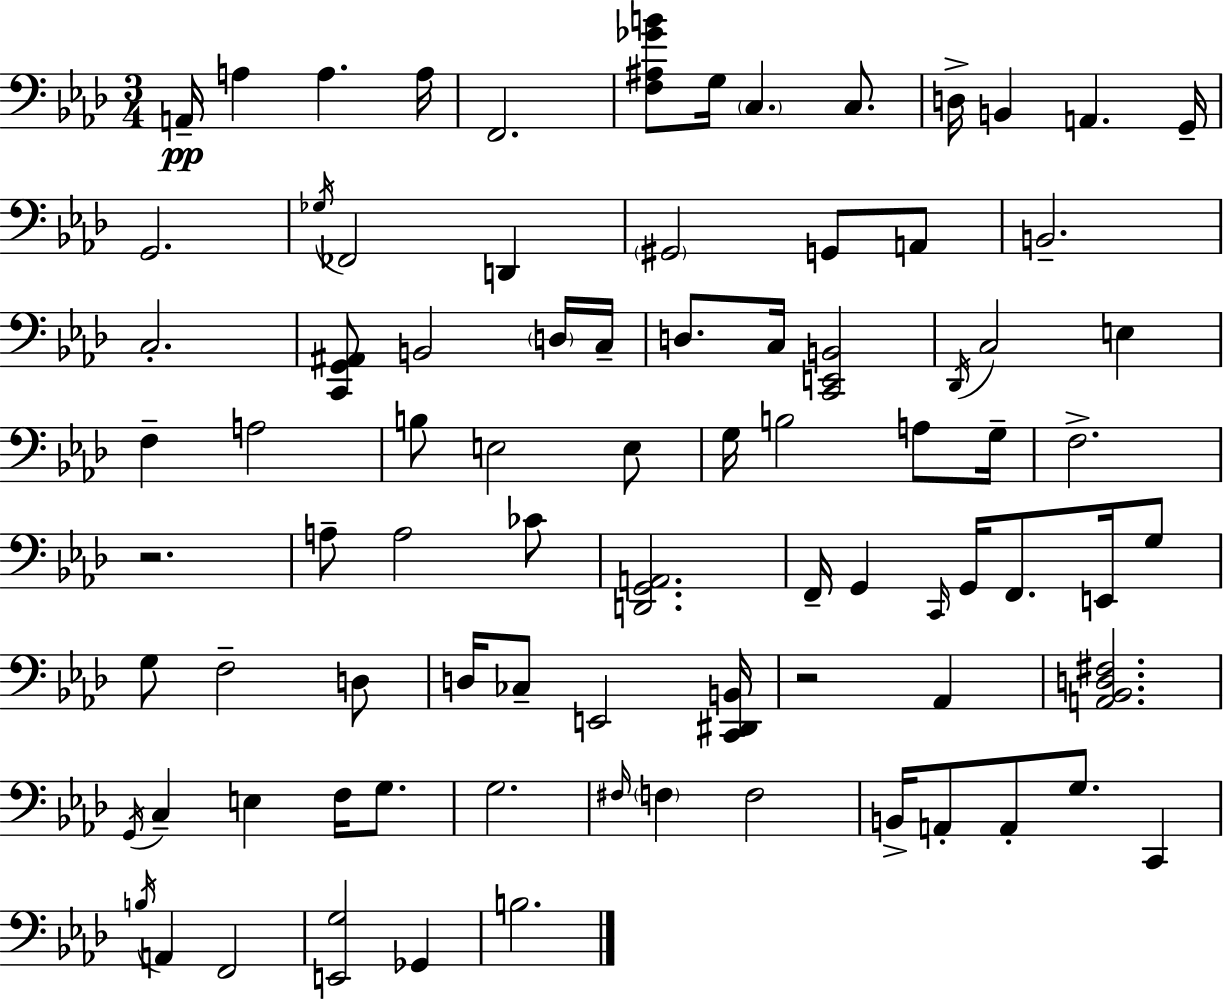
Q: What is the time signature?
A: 3/4